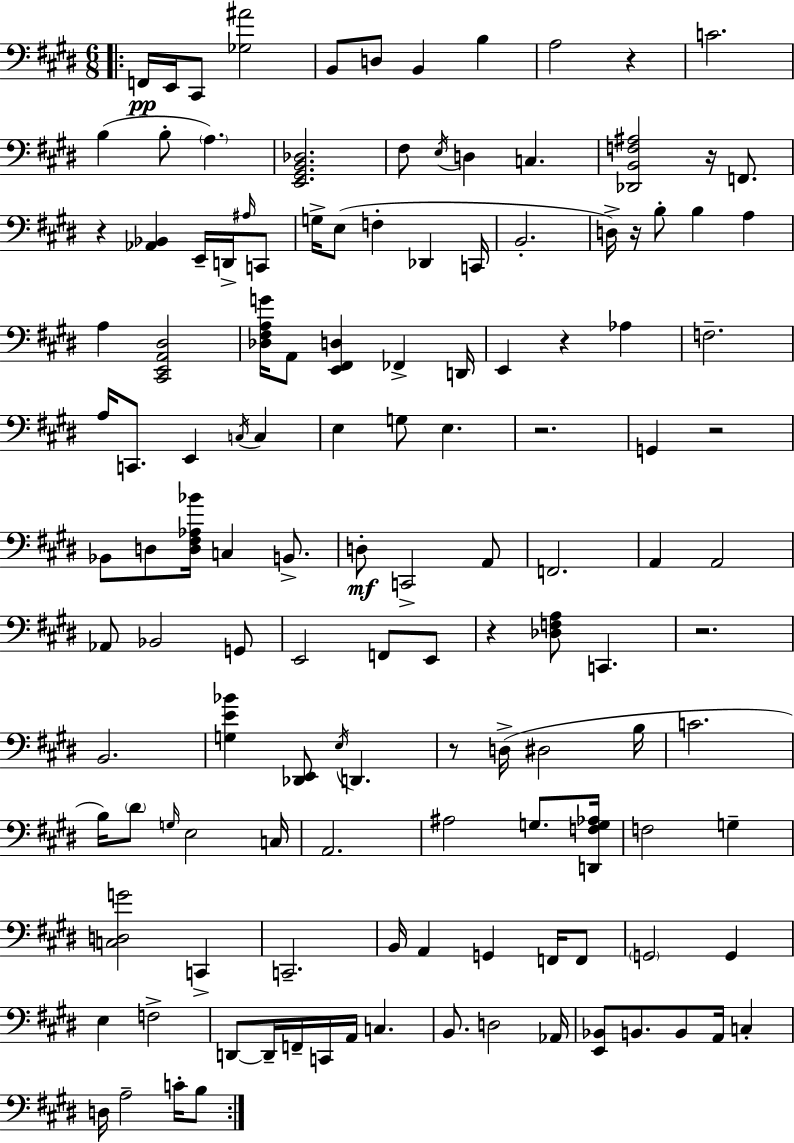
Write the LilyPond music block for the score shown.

{
  \clef bass
  \numericTimeSignature
  \time 6/8
  \key e \major
  \repeat volta 2 { \bar ".|:" f,16\pp e,16 cis,8 <ges ais'>2 | b,8 d8 b,4 b4 | a2 r4 | c'2. | \break b4( b8-. \parenthesize a4.) | <e, gis, b, des>2. | fis8 \acciaccatura { e16 } d4 c4. | <des, b, f ais>2 r16 f,8. | \break r4 <aes, bes,>4 e,16-- d,16-> \grace { ais16 } c,8 | g16-> e8( f4-. des,4 c,16 | b,2.-. | d16->) r16 b8-. b4 a4 | \break a4 <cis, e, a, dis>2 | <des fis a g'>16 a,8 <e, fis, d>4 fes,4-> d,16 | e,4 r4 aes4 | f2.-- | \break a16 c,8. e,4 \acciaccatura { c16 } c4 | e4 g8 e4. | r2. | g,4 r2 | \break bes,8 d8 <d fis aes bes'>16 c4 b,8.-> | d8-.\mf c,2-> a,8 | f,2. | a,4 a,2 | \break aes,8 bes,2 g,8 | e,2 f,8 e,8 | r4 <des f a>8 c,4. | r2. | \break b,2. | <g e' bes'>4 <des, e,>8 \acciaccatura { e16 } d,4. | r8 d16->( dis2 b16 | c'2. | \break b16) \parenthesize dis'8 \grace { g16 } e2 c16 | a,2. | ais2 g8. <d, f g aes>16 | f2 g4-- | \break <c d g'>2 c,4-> | c,2.-- | b,16 a,4 g,4 f,16 f,8 | \parenthesize g,2 g,4 | \break e4 f2-> | d,8~ d,16-- f,16-- c,16 a,16 c4. | b,8. d2 aes,16 | <e, bes,>8 b,8. b,8 a,16 c4-. | \break d16 a2-- c'16-. b8 | }
}